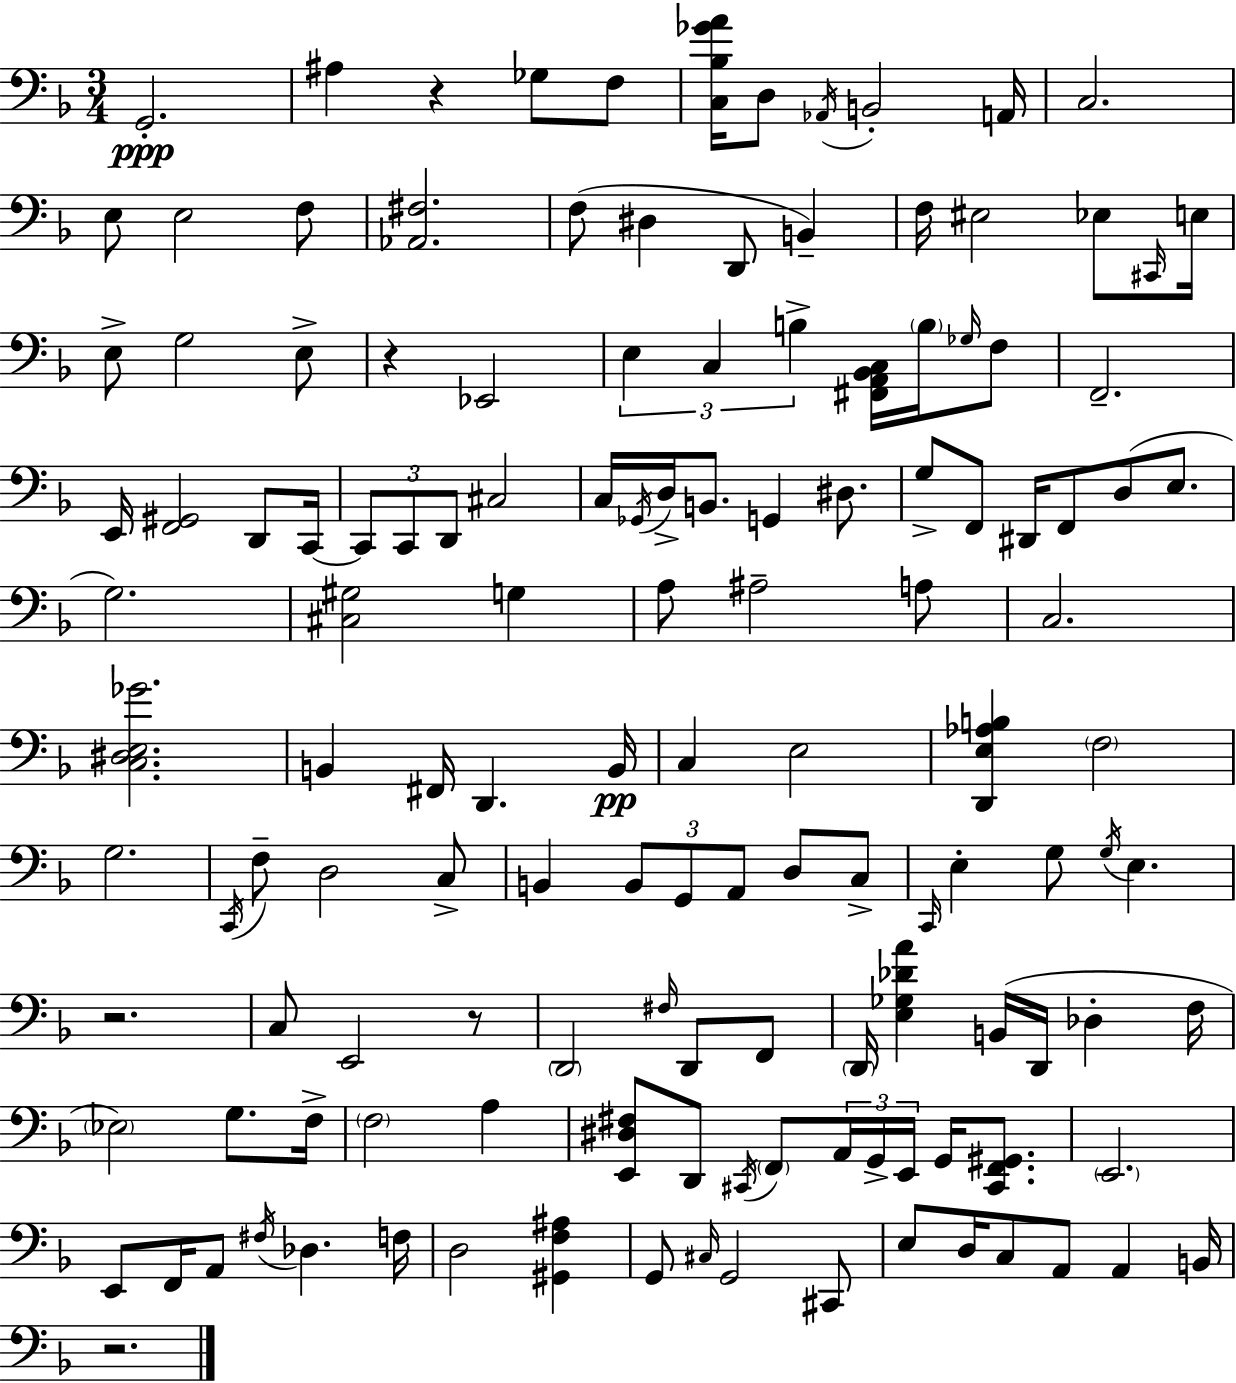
{
  \clef bass
  \numericTimeSignature
  \time 3/4
  \key d \minor
  g,2.-.\ppp | ais4 r4 ges8 f8 | <c bes ges' a'>16 d8 \acciaccatura { aes,16 } b,2-. a,16 | c2. | \break e8 e2 f8 | <aes, fis>2. | f8( dis4 d,8 b,4--) | f16 eis2 ees8 \grace { cis,16 } e16 | \break e8-> g2 e8-> | r4 ees,2 | \tuplet 3/2 { e4 c4 b4-> } <fis, a, bes, c>16 \parenthesize b16 \grace { ges16 } f8 | f,2.-- | \break e,16 <f, gis,>2 d,8 c,16~ | \tuplet 3/2 { c,8 c,8 d,8 } cis2 | c16 \acciaccatura { ges,16 } d16-> b,8. g,4 dis8. | g8-> f,8 dis,16 f,8 d8( e8. | \break g2.) | <cis gis>2 g4 | a8 ais2-- a8 | c2. | \break <c dis e ges'>2. | b,4 fis,16 d,4. b,16\pp | c4 e2 | <d, e aes b>4 \parenthesize f2 | \break g2. | \acciaccatura { c,16 } f8-- d2 c8-> | b,4 \tuplet 3/2 { b,8 g,8 a,8 } d8 c8-> | \grace { c,16 } e4-. g8 \acciaccatura { g16 } e4. | \break r2. | c8 e,2 r8 | \parenthesize d,2 \grace { fis16 } d,8 f,8 | \parenthesize d,16 <e ges des' a'>4 b,16( d,16 des4-. f16 | \break \parenthesize ees2) g8. f16-> | \parenthesize f2 a4 | <e, dis fis>8 d,8 \acciaccatura { cis,16 } \parenthesize f,8 \tuplet 3/2 { a,16 g,16-> e,16 } g,16 <cis, f, gis,>8. | \parenthesize e,2. | \break e,8 f,16 a,8 \acciaccatura { fis16 } des4. f16 | d2 <gis, f ais>4 | g,8 \grace { cis16 } g,2 cis,8 | e8 d16 c8 a,8 a,4 b,16 | \break r2. | \bar "|."
}